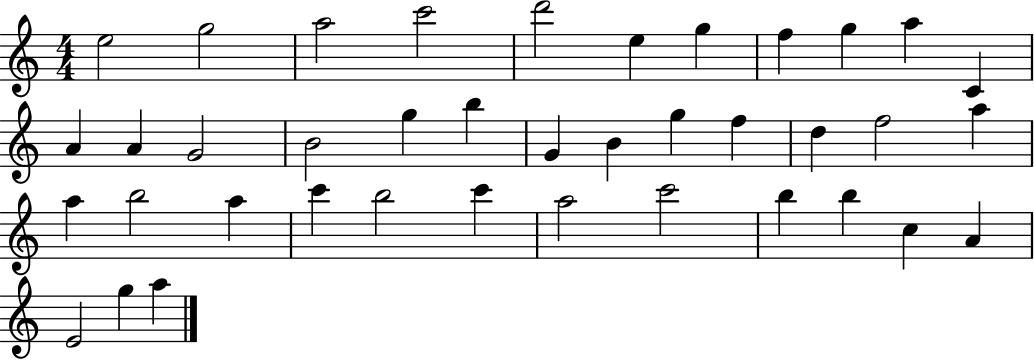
{
  \clef treble
  \numericTimeSignature
  \time 4/4
  \key c \major
  e''2 g''2 | a''2 c'''2 | d'''2 e''4 g''4 | f''4 g''4 a''4 c'4 | \break a'4 a'4 g'2 | b'2 g''4 b''4 | g'4 b'4 g''4 f''4 | d''4 f''2 a''4 | \break a''4 b''2 a''4 | c'''4 b''2 c'''4 | a''2 c'''2 | b''4 b''4 c''4 a'4 | \break e'2 g''4 a''4 | \bar "|."
}